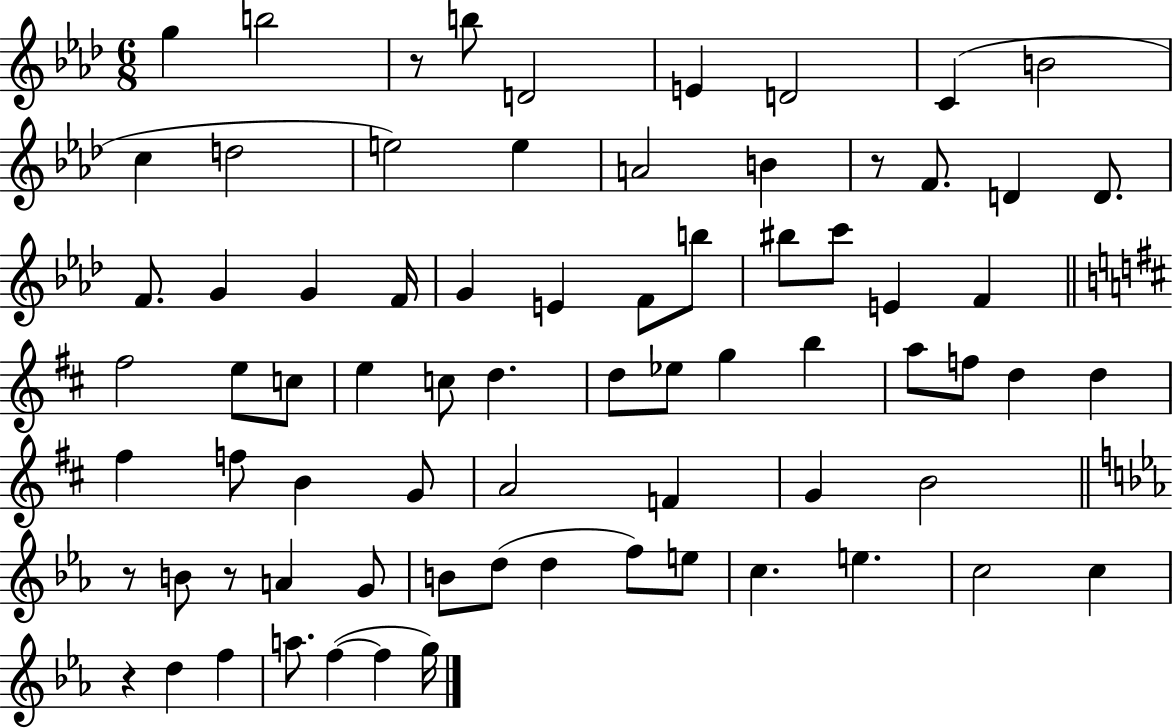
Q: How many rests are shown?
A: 5